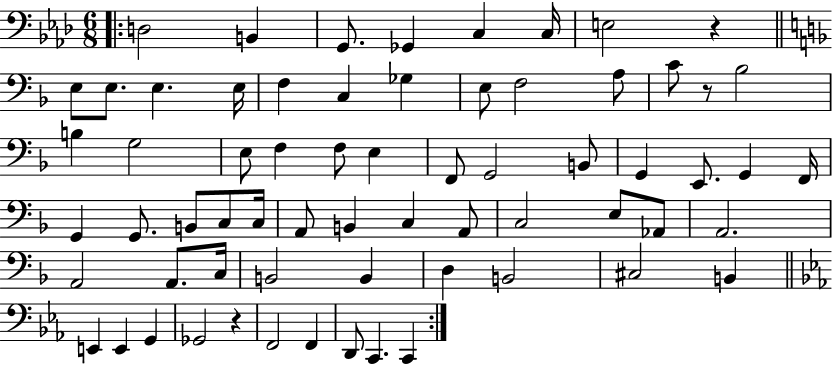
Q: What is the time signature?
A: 6/8